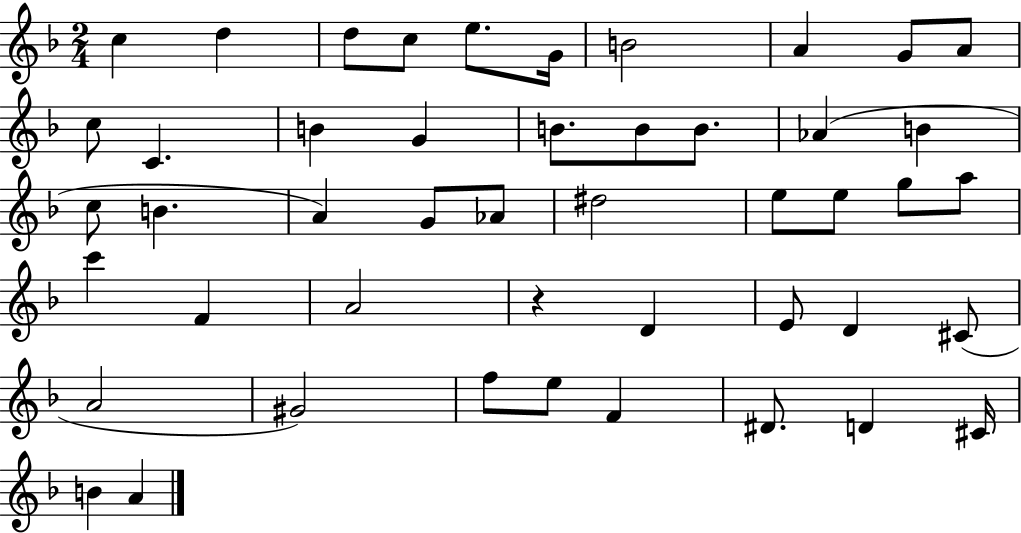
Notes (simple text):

C5/q D5/q D5/e C5/e E5/e. G4/s B4/h A4/q G4/e A4/e C5/e C4/q. B4/q G4/q B4/e. B4/e B4/e. Ab4/q B4/q C5/e B4/q. A4/q G4/e Ab4/e D#5/h E5/e E5/e G5/e A5/e C6/q F4/q A4/h R/q D4/q E4/e D4/q C#4/e A4/h G#4/h F5/e E5/e F4/q D#4/e. D4/q C#4/s B4/q A4/q